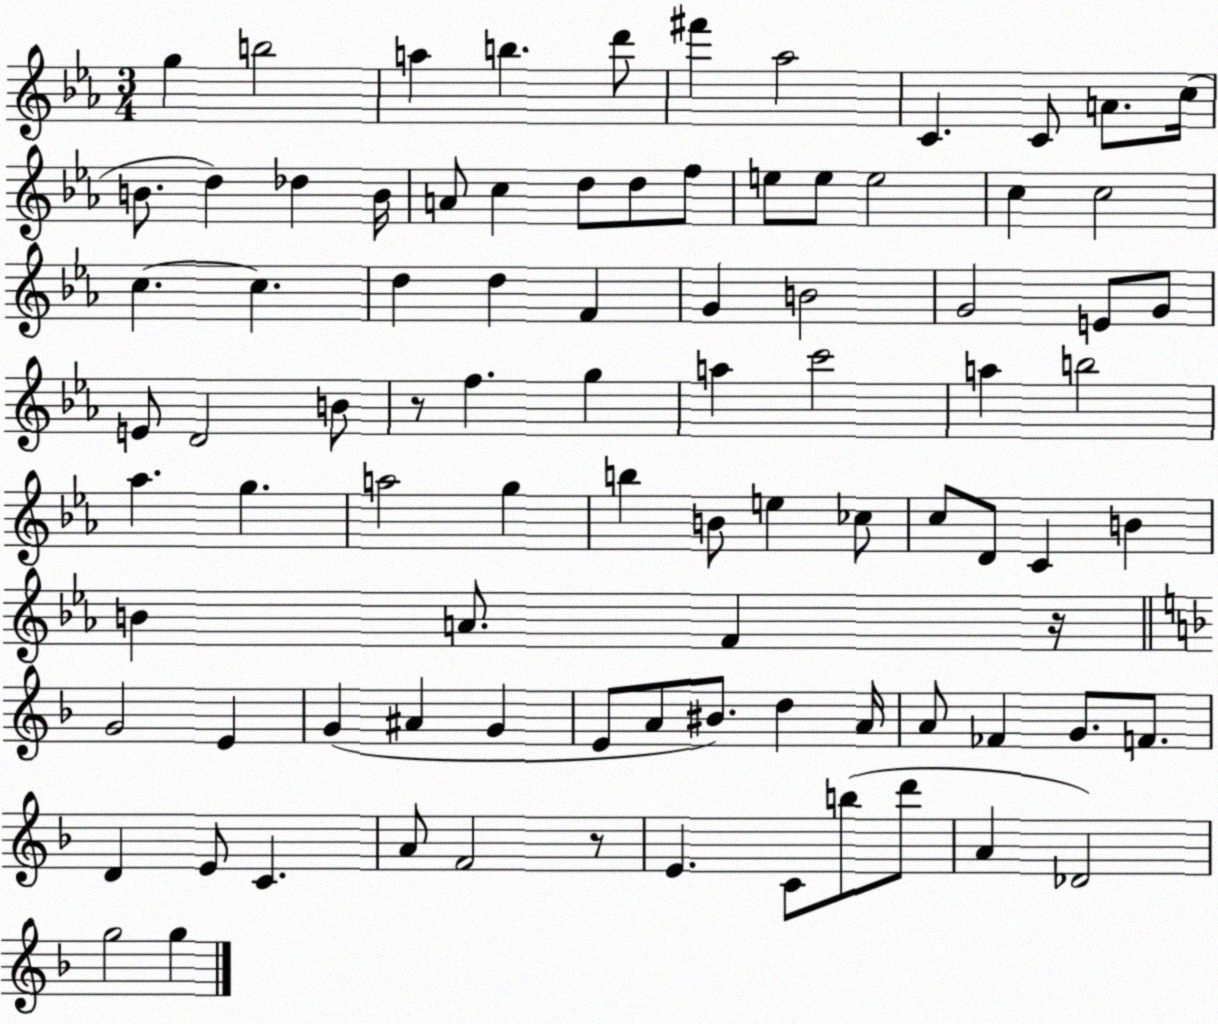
X:1
T:
M:3/4
L:1/8
K:Eb
g2 =b4 | =a2 =b3 d' | ^f'2 a4 | C3 C =A3/2 (c/2 |
=B3/2 d2) _d2 =B/2 | =A c2 d d f | =e =e =e4 | c2 c4 |
c3- c3 | d2 d2 F2 | G2 =B4 | G4 =E G |
=E D4 =B | z f3 g2 | =a2 c'4 | =a2 =b4 |
a3 g3 | =a4 g2 | =b2 =B =e2 _c | c D C2 =B2 |
=B2 =A3/2 F2 z/2 ||
K:Dm
G4 E2 | (G2 ^A2 G2 | E A ^B3/2) d2 A/2 | A _F2 G3/2 =F3/2 |
D2 E C3 | A F4 z | E3 C (=b d' | A2 _D4) |
g4 g2 |]